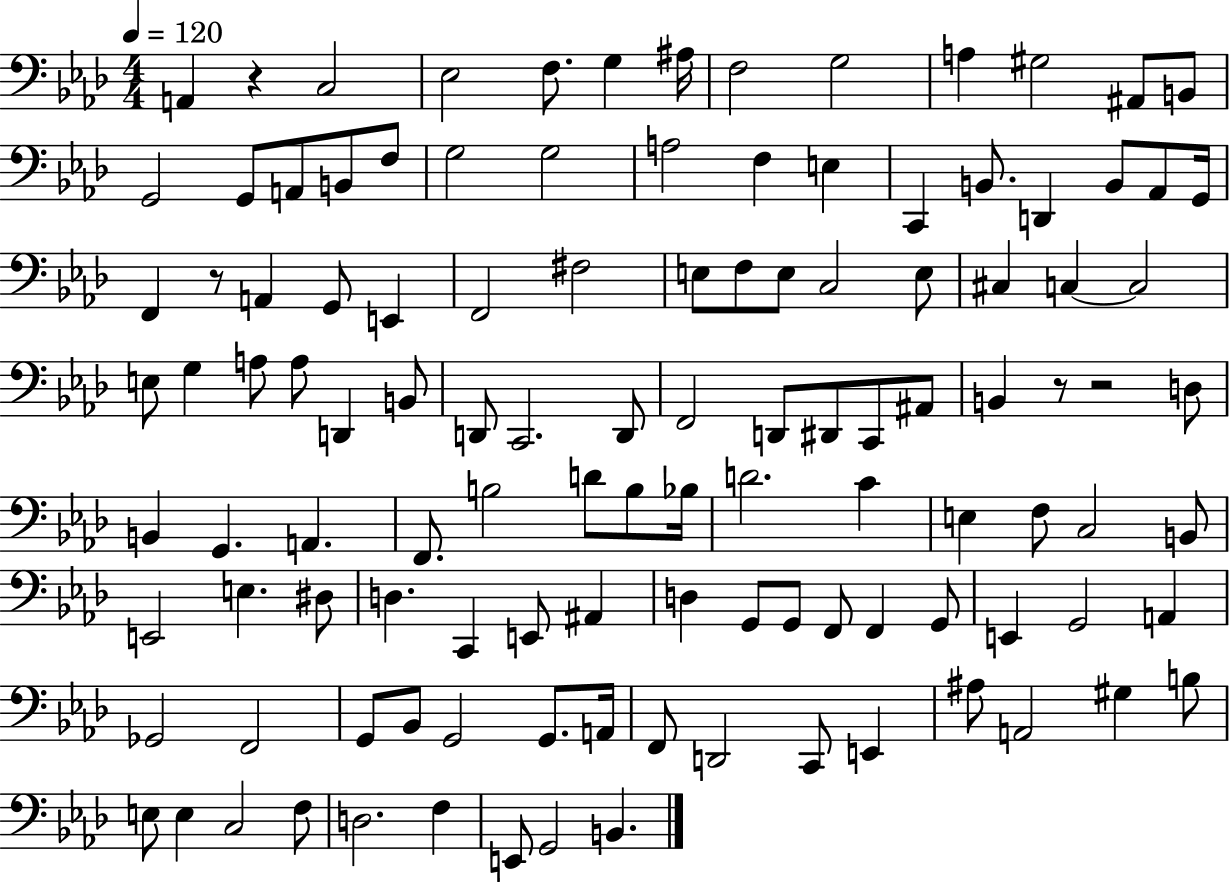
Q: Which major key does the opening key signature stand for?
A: Ab major